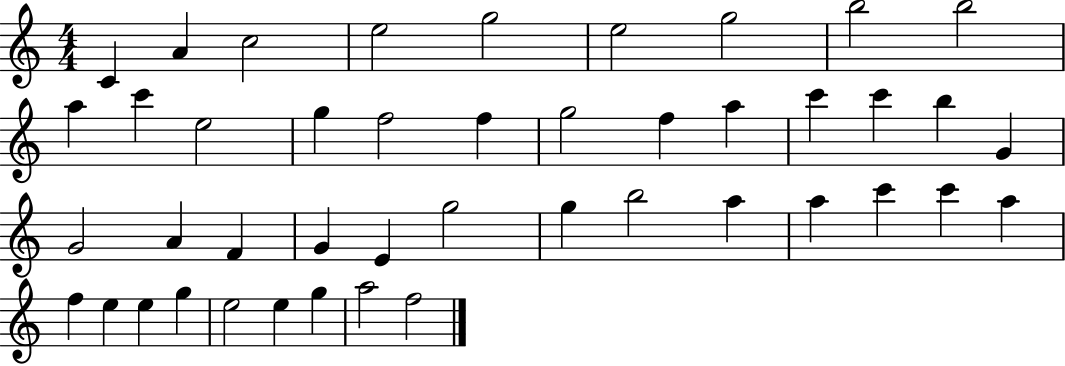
C4/q A4/q C5/h E5/h G5/h E5/h G5/h B5/h B5/h A5/q C6/q E5/h G5/q F5/h F5/q G5/h F5/q A5/q C6/q C6/q B5/q G4/q G4/h A4/q F4/q G4/q E4/q G5/h G5/q B5/h A5/q A5/q C6/q C6/q A5/q F5/q E5/q E5/q G5/q E5/h E5/q G5/q A5/h F5/h